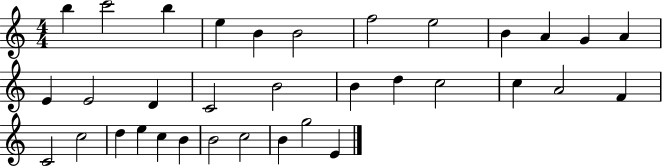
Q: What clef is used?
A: treble